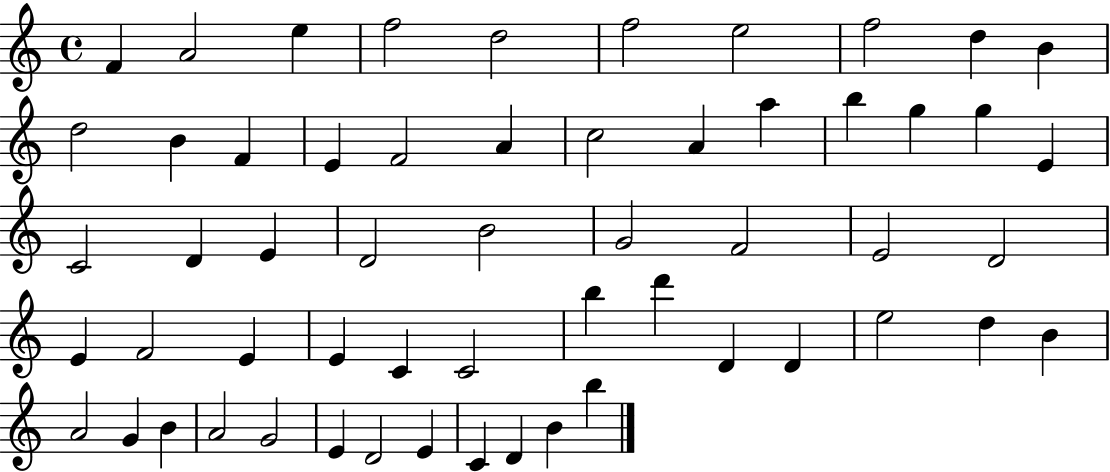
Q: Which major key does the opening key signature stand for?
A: C major